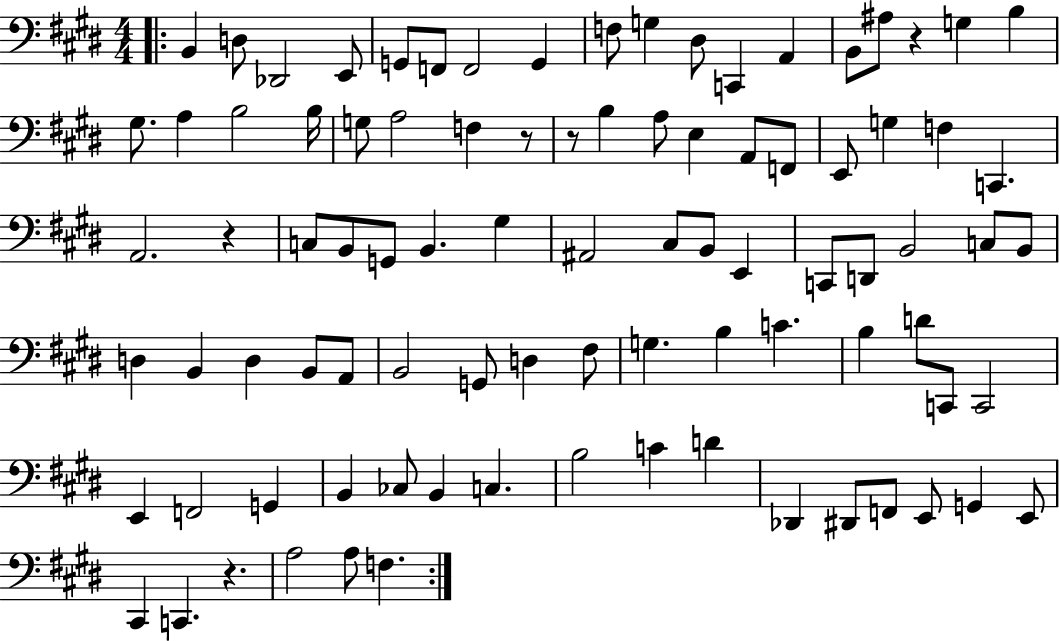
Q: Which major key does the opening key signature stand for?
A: E major